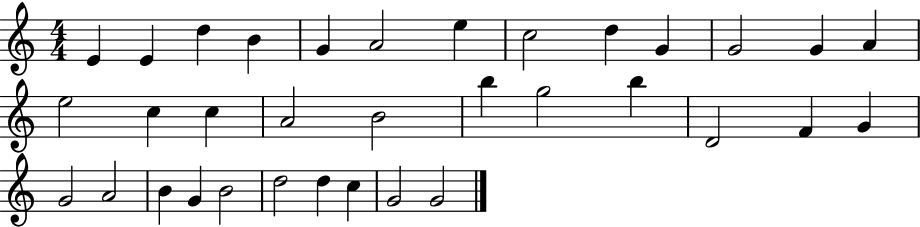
X:1
T:
M:4/4
L:1/8
K:C
E2 E2 d2 B2 | G2 A4 e2 | c4 d2 G2 | G4 G2 A2 |
e4 c2 c2 | A4 B4 | b2 g4 b2 | D4 F2 G2 |
G4 A4 | B2 G2 B4 | d4 d2 c2 | G4 G4 |]